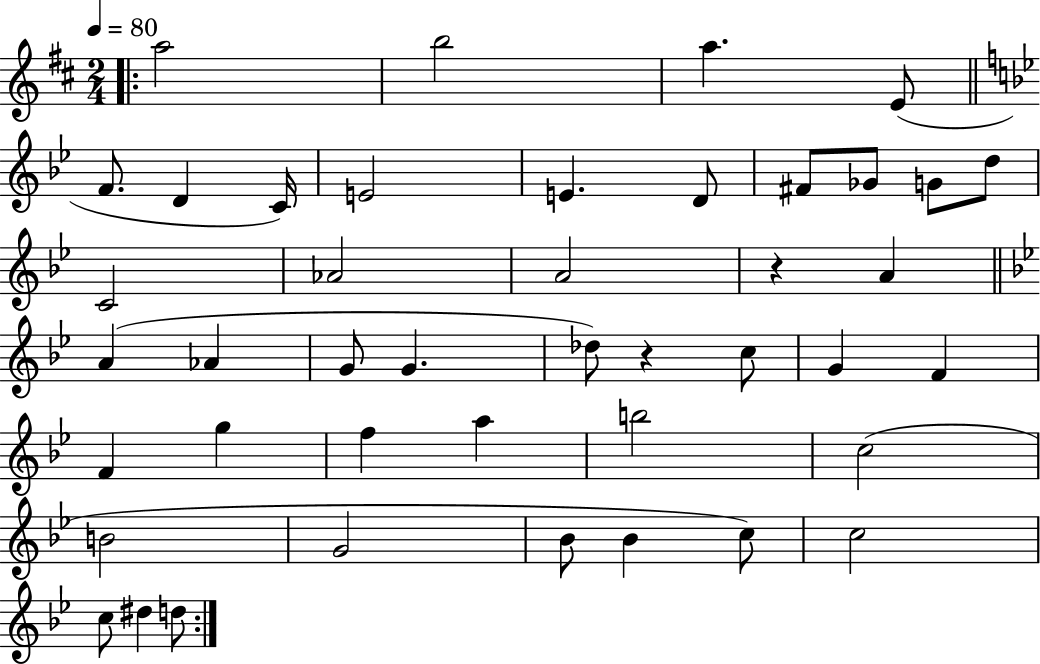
X:1
T:
M:2/4
L:1/8
Q:1/4=80
K:D
|: a4 | b4 | a3 (E ||
K:Bb
F3/2 D2 C/2) | =E4 | =E3 D | ^F _G =G d |
C4 | _A4 | A4 | z2 A2 ||
K:Bb
(A2 _A2 | G G3 | _d) z2 c | G2 F2 |
F2 g2 | f2 a2 | =b4 | (c4 |
=B4 | G4 | B B2 c) | c4 |
c ^d2 =d :|